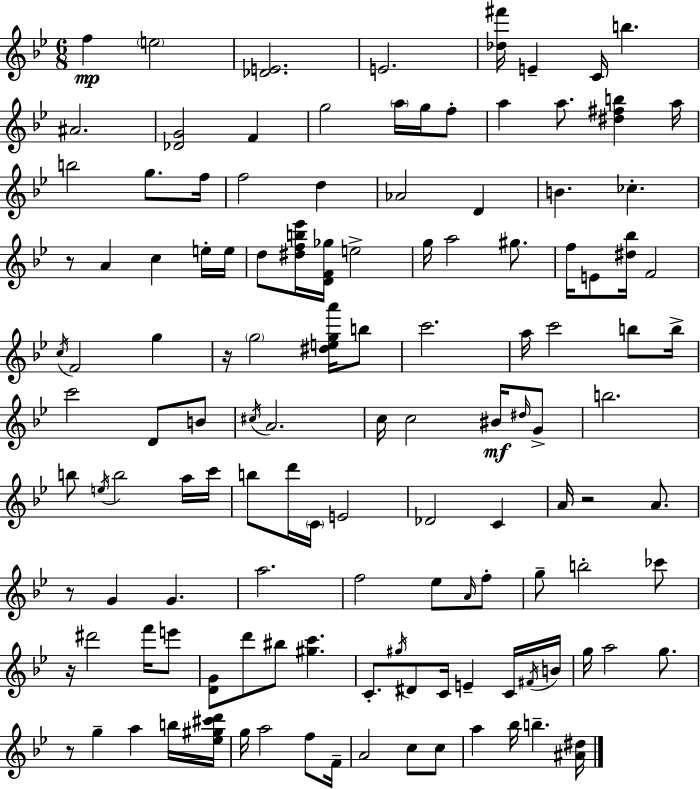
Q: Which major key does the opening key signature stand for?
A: Bb major